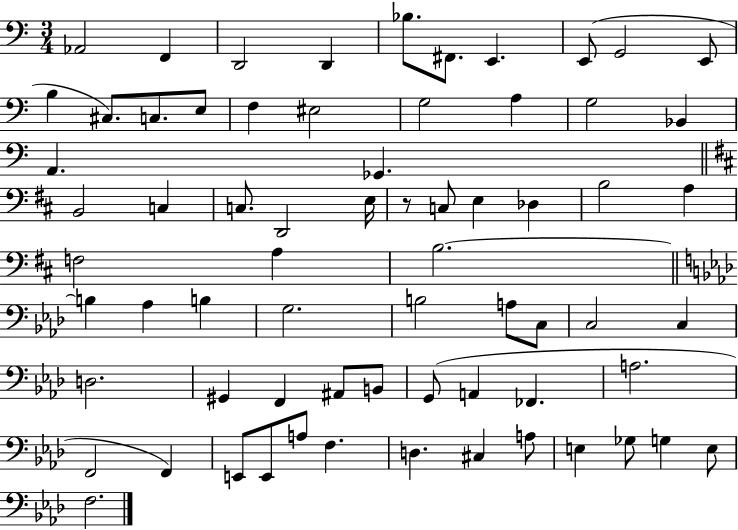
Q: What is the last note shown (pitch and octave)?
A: F3